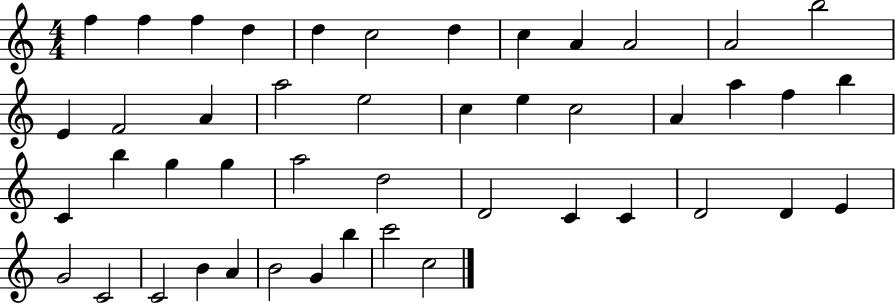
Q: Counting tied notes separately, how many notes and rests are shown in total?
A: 46